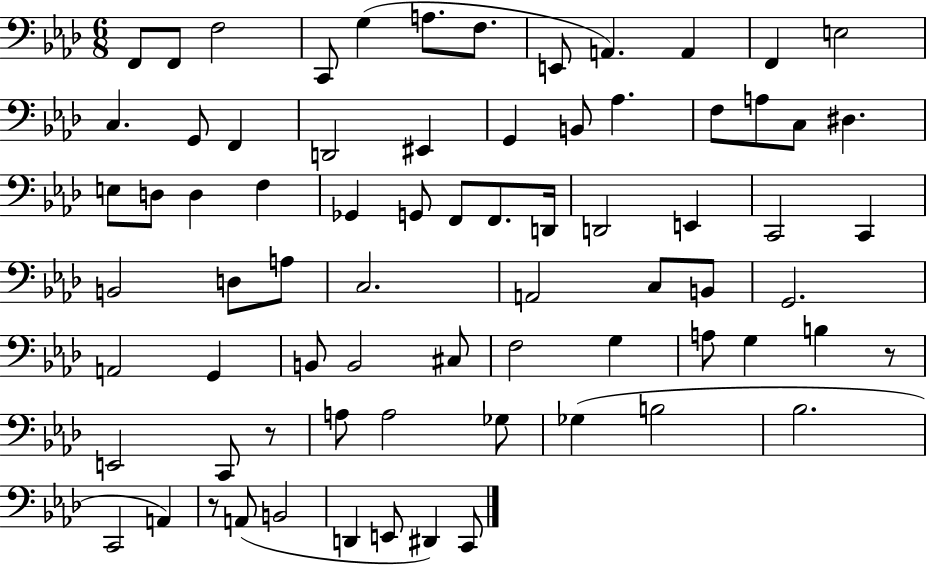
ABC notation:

X:1
T:
M:6/8
L:1/8
K:Ab clef=bass
F,, F,, F,4 | C,, (G,2 =A,3/2 F,3/2 | =E,, =A,,3) =A,,2 | F,,2 =E,4 |
C,3 G,, F,,2 | =D,,4 ^E,,2 | G,,2 =B,, A,3 | F, =A, C, ^D,3 |
=E, =D, =D,2 F,2 | _G,,2 =G,, F,, F,,3/2 =D,,/2 | =D,,4 =E,,2 | C,,4 C,,2 |
=B,,4 =D, =A, | C,6 | =A,,4 C, =B,, | G,,6 |
=A,,4 G,,2 | =B,, =B,,4 ^C, | F,4 G,2 | =A, G,2 =B,2 z |
=E,,4 C,, z | =A, =A,4 _G, | (_G,2 =B,4 | B,6 |
C,,4 =A,,2) | z (=A,, =B,,4 | =D,,2 =E,, ^D,,2) C,, |]